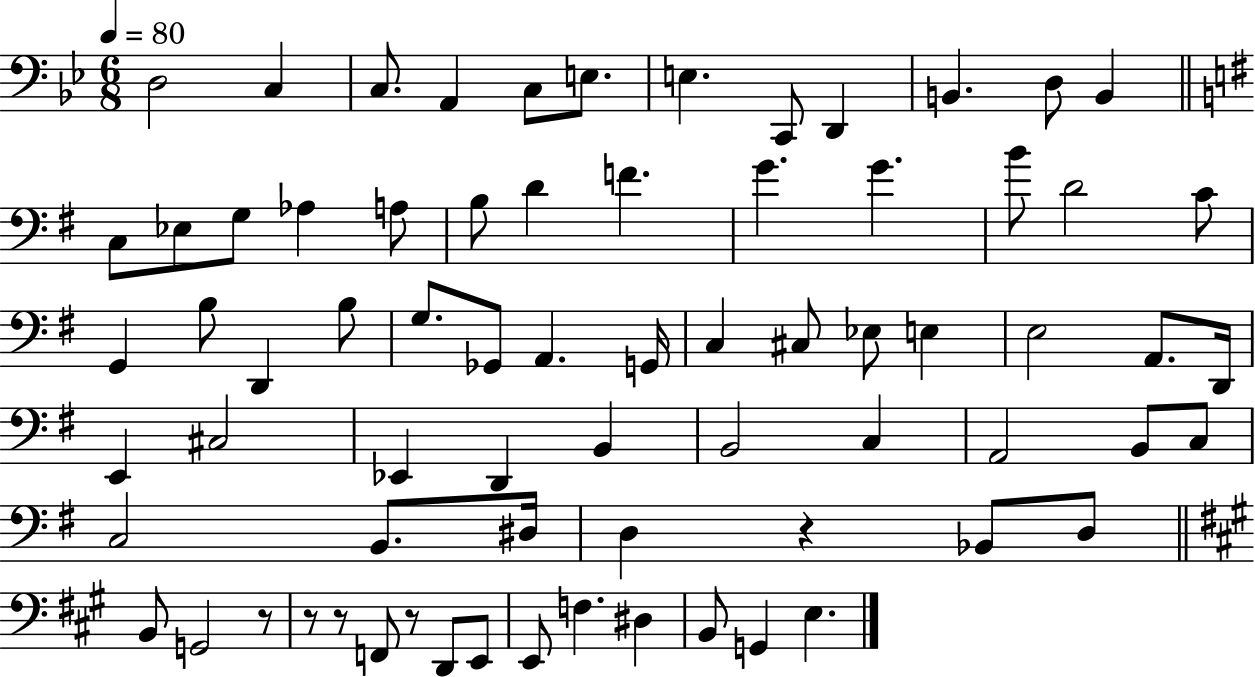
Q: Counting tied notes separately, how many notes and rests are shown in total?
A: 72